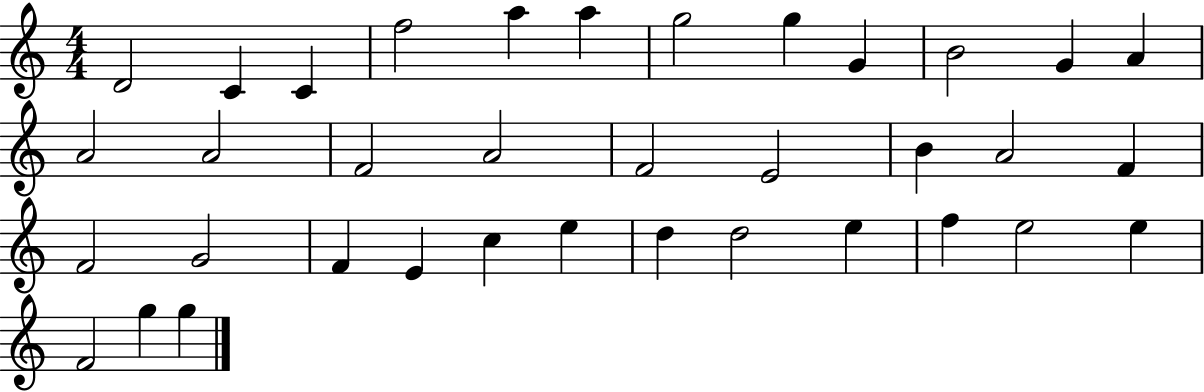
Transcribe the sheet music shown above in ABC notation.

X:1
T:
M:4/4
L:1/8
K:C
D4 C2 C2 | f4 a2 a2 | g4 g2 G2 | B4 G2 A2 |
A4 A4 | F4 A4 | F4 E4 | B2 A4 F2 |
F4 G4 | F2 E2 c2 e2 | d2 d4 e2 | f2 e4 e2 |
F4 g2 g2 |]